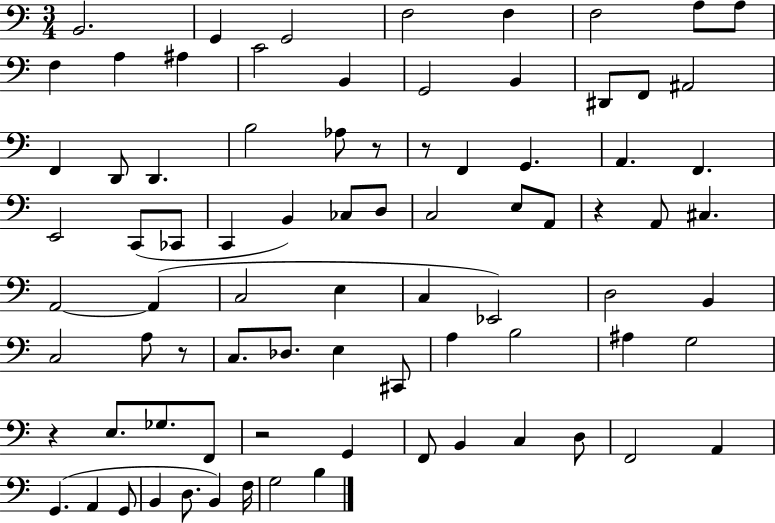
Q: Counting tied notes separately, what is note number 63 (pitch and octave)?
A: B2